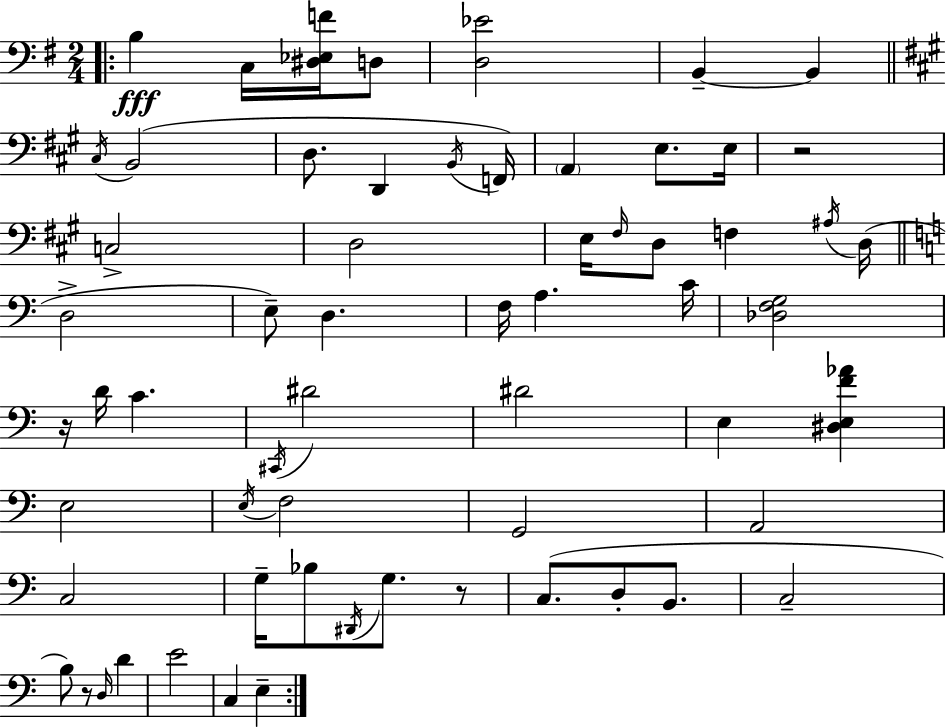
B3/q C3/s [D#3,Eb3,F4]/s D3/e [D3,Eb4]/h B2/q B2/q {C#3/s} B2/h D3/e. D2/q {B2/s} F2/s A2/q E3/e. E3/s R/h C3/h D3/h E3/s {F#3/s} D3/e F3/q {A#3/s} D3/s D3/h E3/e D3/q. F3/s A3/q. C4/s [Db3,F3,G3]/h R/s D4/s C4/q. {C#2/s} D#4/h D#4/h E3/q [D#3,E3,F4,Ab4]/q E3/h {E3/s} F3/h G2/h A2/h C3/h G3/s Bb3/e {D#2/s} G3/e. R/e C3/e. D3/e B2/e. C3/h B3/e R/e {D3/s} D4/q E4/h C3/q E3/q